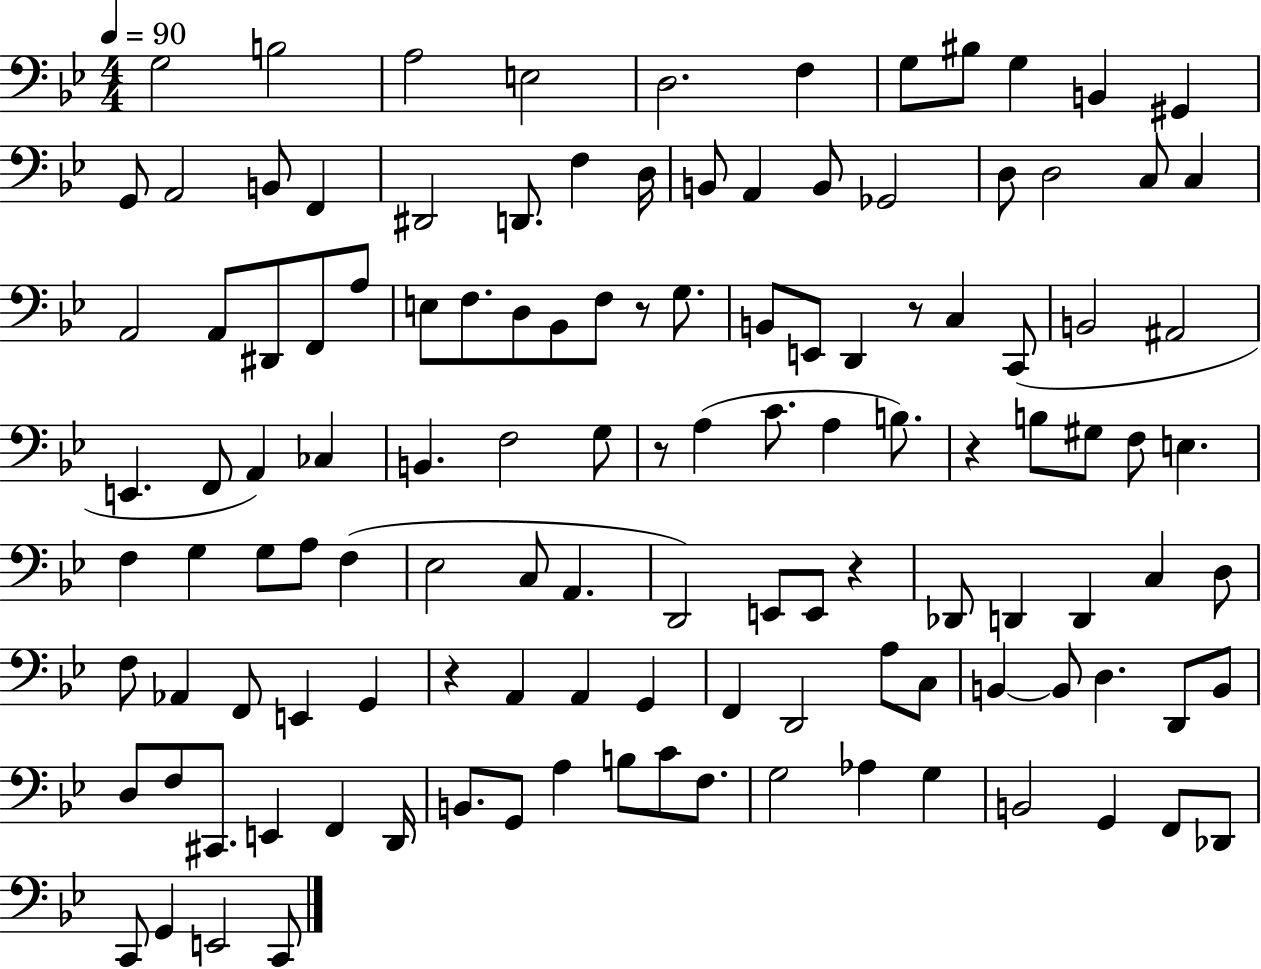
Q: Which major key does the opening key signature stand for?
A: Bb major